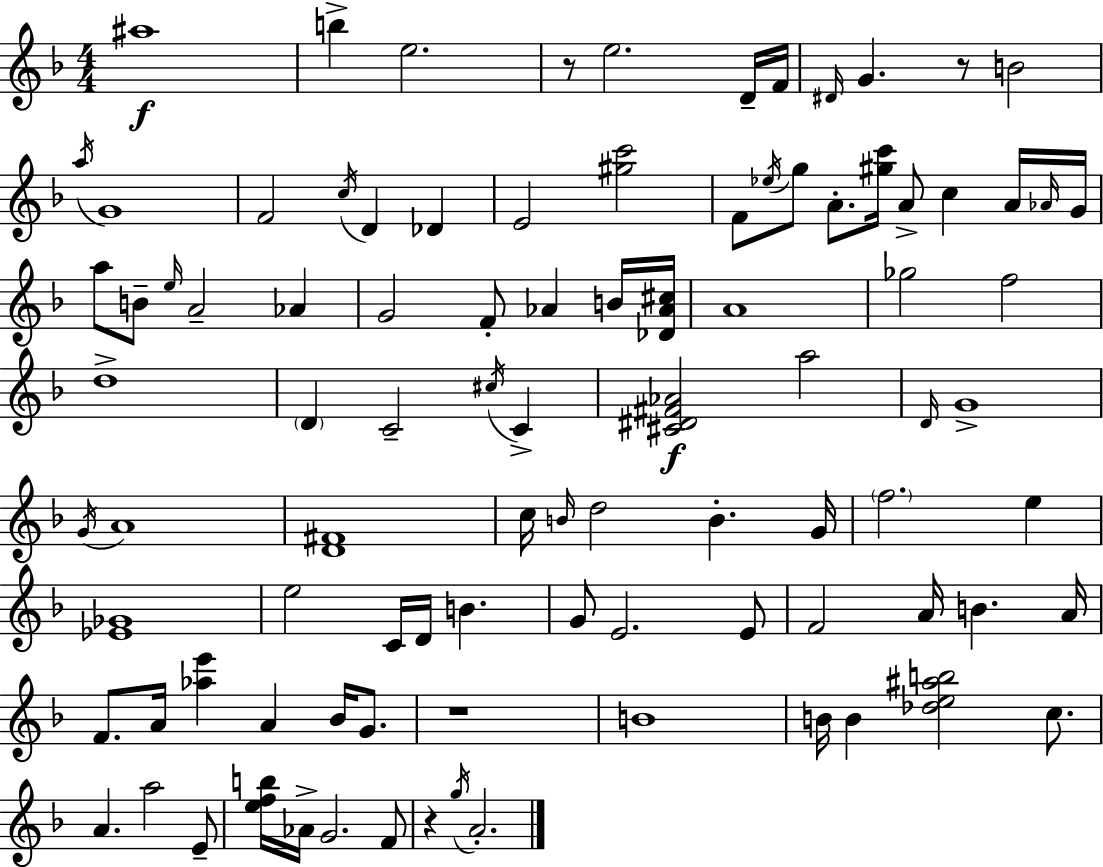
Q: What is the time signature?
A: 4/4